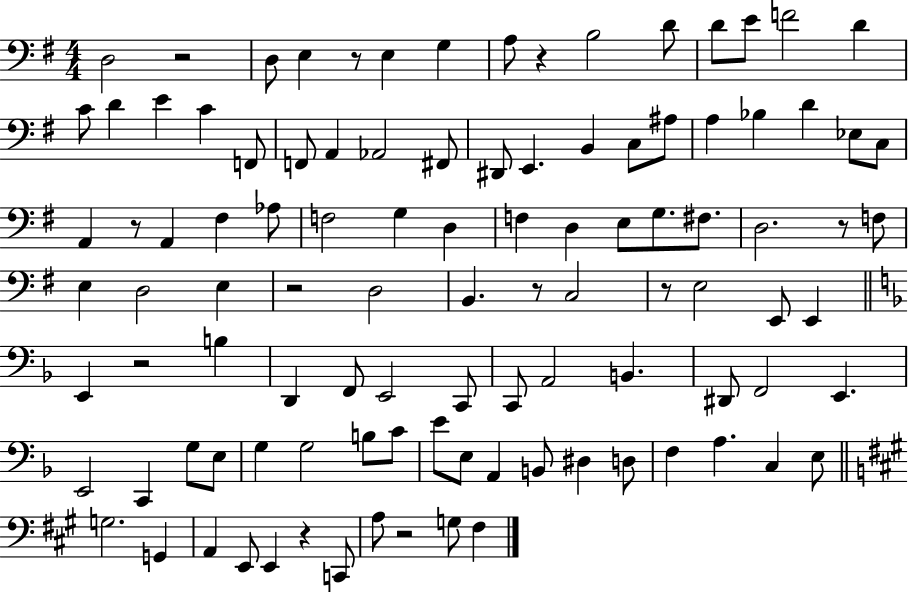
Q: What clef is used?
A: bass